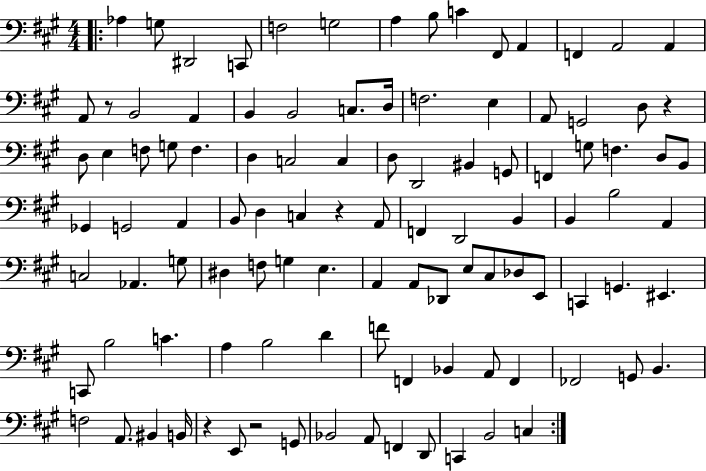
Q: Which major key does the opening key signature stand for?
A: A major